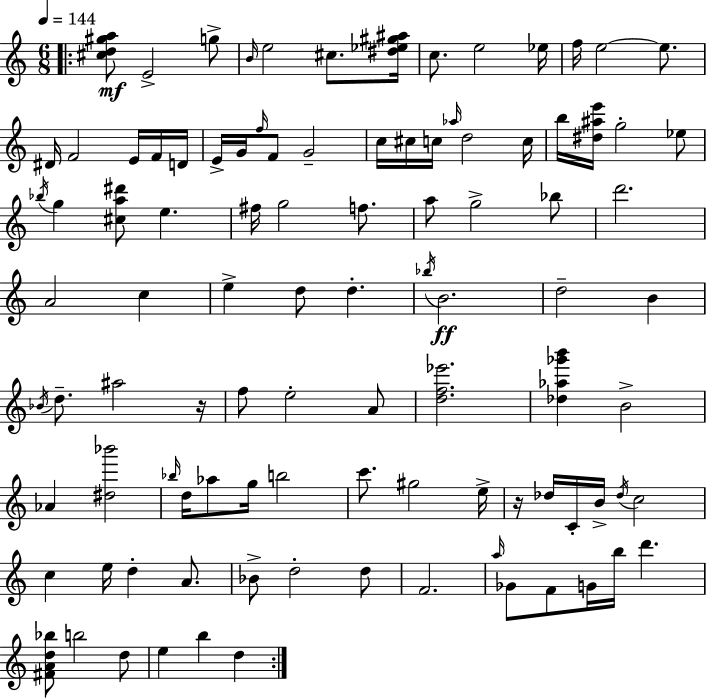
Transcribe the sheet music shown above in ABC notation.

X:1
T:
M:6/8
L:1/8
Q:1/4=144
K:Am
|: !mf![^cd^ga] !accent!E4 !accent!=g | {B/2} e4 ^c3/2 [^d_e^g^a]/2 | c3/2 e4 _e/2 | f/2 e4- e3/2 |
^D/2 F4 E/2 F/2 =D/2 | !accent!E/2 G/2 {f/2} F !tenuto!G4 | c/2 ^c/2 =c/2 {_a/2} d4 =c/2 | b/2 [^d^ae']/2 .g4 _e |
{/_b/2} g2 [^ca^d'] e3 | ^f/2 g4 =f3/2 | a !accent!g4 _b | d'6 |
A4 c2 | !accent!e2 d .d3 | {/_b/2} !ff!=B6 | !tenuto!d4 B2 |
{/_B/2} !tenuto!d3/2 ^a4 z/2 | f .e4 A | [df_e']6 | [_d_a_g'b']2 !accent!B4 |
_A2 [^d_b']4 | {_b/2} d/2 _a g/2 =b4 | c'3/2 ^g4 !accent!e/2 | z/2 _d/2 .C/2 !accent!B/2 {/_d/2} c4 |
c2 e/2 .d2 A3/2 | !accent!_B .d4 d | F6 | {a/2} _G F =G/2 b/2 d'3 |
[^FAd_b] =b4 d | e2 b2 d2 :|